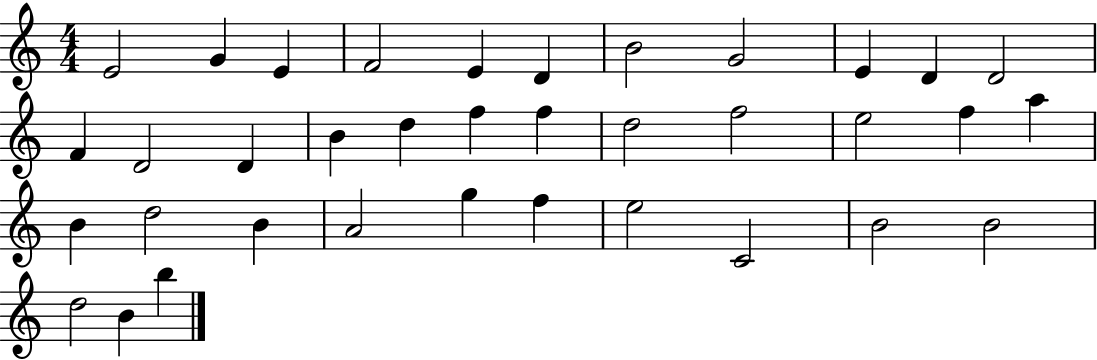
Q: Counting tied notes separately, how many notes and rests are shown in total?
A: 36